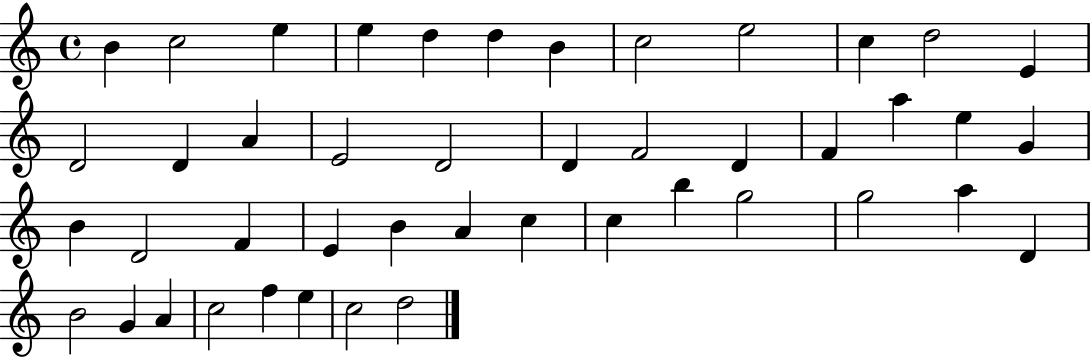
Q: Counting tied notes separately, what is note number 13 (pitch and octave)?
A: D4